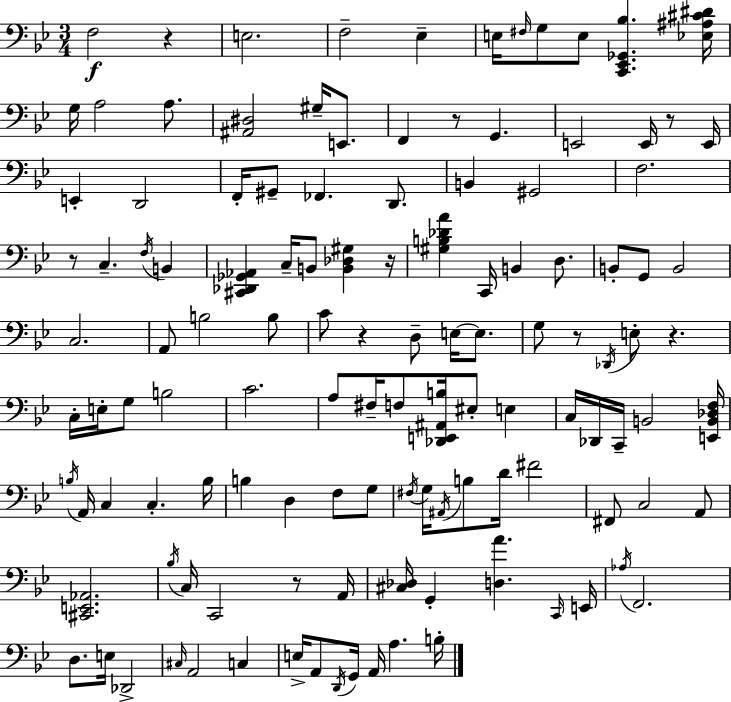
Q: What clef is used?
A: bass